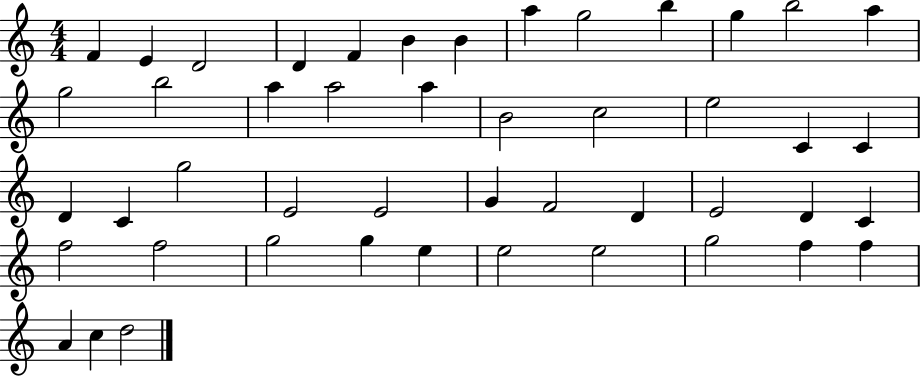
{
  \clef treble
  \numericTimeSignature
  \time 4/4
  \key c \major
  f'4 e'4 d'2 | d'4 f'4 b'4 b'4 | a''4 g''2 b''4 | g''4 b''2 a''4 | \break g''2 b''2 | a''4 a''2 a''4 | b'2 c''2 | e''2 c'4 c'4 | \break d'4 c'4 g''2 | e'2 e'2 | g'4 f'2 d'4 | e'2 d'4 c'4 | \break f''2 f''2 | g''2 g''4 e''4 | e''2 e''2 | g''2 f''4 f''4 | \break a'4 c''4 d''2 | \bar "|."
}